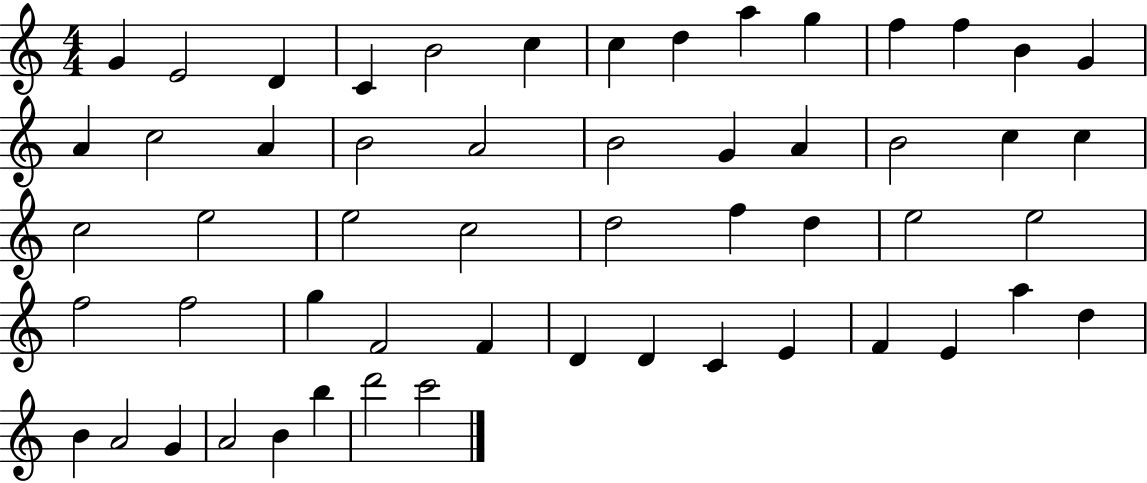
G4/q E4/h D4/q C4/q B4/h C5/q C5/q D5/q A5/q G5/q F5/q F5/q B4/q G4/q A4/q C5/h A4/q B4/h A4/h B4/h G4/q A4/q B4/h C5/q C5/q C5/h E5/h E5/h C5/h D5/h F5/q D5/q E5/h E5/h F5/h F5/h G5/q F4/h F4/q D4/q D4/q C4/q E4/q F4/q E4/q A5/q D5/q B4/q A4/h G4/q A4/h B4/q B5/q D6/h C6/h